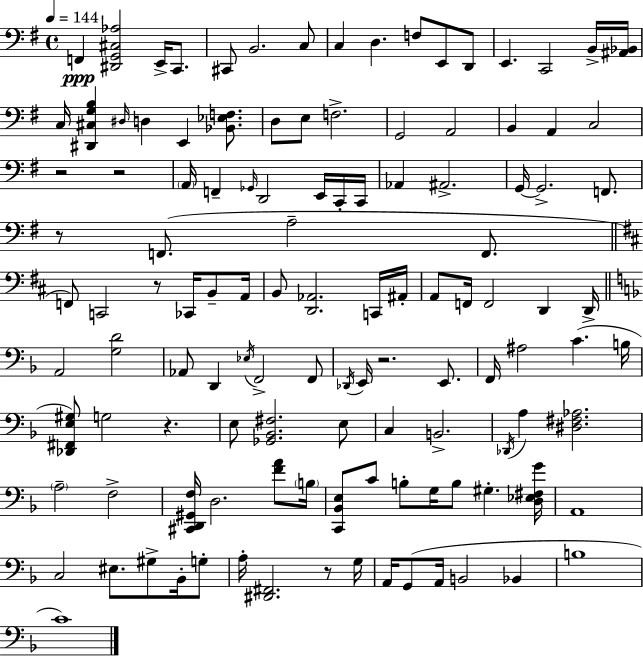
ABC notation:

X:1
T:
M:C
L:1/8
Q:1/4=144
K:Em clef=bass
!ppp!=F,,2 [^D,,G,,^C,_A,]4 !accent!E,,/2 =C,,3/2 | ^C,, B,,6 =C, | C,2 D,3 =F, E,, D,, | E,,3 C,,4 !accent!B,,/2 [^A,,_B,,]/2 |
C,/2 [^D,,^C,G,B,]2 {^D,/2} =D,2 E,,2 [_B,,_E,=F,]3/2 | D, E, !accent!=F,6 | G,,4 A,,4 | B,,2 A,,2 C,4 |
z4 z4 | A,,/2 !tenuto!=F,,2 {_G,,/2} D,,4 E,,/2 .C,,/2 C,,/2 | _A,,2 !accent!^A,,6 | G,,/2- !accent!G,,6 =F,,3/2 |
z (=F,,3/2 !tenuto!A,4 =F,,3/2 ||
K:D clef=bass
=F,,) =C,,4 z _C,,/2 !tenuto!B,, A,,/2 | B,, [D,,_A,,]6 =C,,/2 .^A,,/2 | A,, =F,,/2 =F,,4 D,,2 !accent!D,,/2 ||
K:Dm clef=bass
A,,4 [G,D]4 | _A,, D,,2 {/_E,/2} !accent!F,,4 F,, | {/_D,,/2} E,,/2 z6 E,,3/2 | F,,/2 ^A,4 (C3 =B,/2 |
[_D,,^F,,E,^G,]) =G,4 z3 | E, [_G,,B,,^F,]6 E, | C,2 !accent!=B,,6 | {/_D,,/2} A,2 [^D,^F,_A,]6 |
!tenuto!A,4 !accent!F,4 | [^C,,D,,^G,,F,]/2 D,6 [FA] =B,/2 | [C,,B,,E,] C .=B, G,/2 =B, .^G,3 [D,_E,^F,=G]/2 | A,,8 |
C,4 ^E,3/2 !accent!^G, .B,,/2 .=G, | .A,/2 [^D,,^F,,]6 z G,/2 | A,,/2 (G,, A,,/2 =B,,4 _B,,2 | =B,8 |
C8) |]